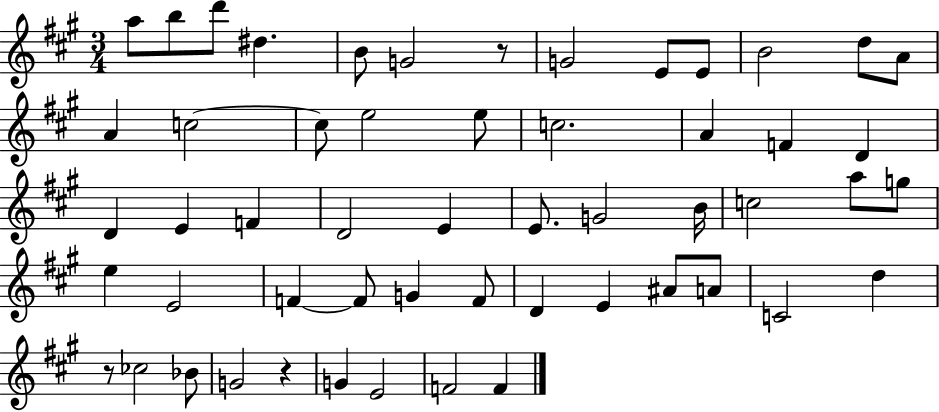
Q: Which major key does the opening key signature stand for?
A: A major